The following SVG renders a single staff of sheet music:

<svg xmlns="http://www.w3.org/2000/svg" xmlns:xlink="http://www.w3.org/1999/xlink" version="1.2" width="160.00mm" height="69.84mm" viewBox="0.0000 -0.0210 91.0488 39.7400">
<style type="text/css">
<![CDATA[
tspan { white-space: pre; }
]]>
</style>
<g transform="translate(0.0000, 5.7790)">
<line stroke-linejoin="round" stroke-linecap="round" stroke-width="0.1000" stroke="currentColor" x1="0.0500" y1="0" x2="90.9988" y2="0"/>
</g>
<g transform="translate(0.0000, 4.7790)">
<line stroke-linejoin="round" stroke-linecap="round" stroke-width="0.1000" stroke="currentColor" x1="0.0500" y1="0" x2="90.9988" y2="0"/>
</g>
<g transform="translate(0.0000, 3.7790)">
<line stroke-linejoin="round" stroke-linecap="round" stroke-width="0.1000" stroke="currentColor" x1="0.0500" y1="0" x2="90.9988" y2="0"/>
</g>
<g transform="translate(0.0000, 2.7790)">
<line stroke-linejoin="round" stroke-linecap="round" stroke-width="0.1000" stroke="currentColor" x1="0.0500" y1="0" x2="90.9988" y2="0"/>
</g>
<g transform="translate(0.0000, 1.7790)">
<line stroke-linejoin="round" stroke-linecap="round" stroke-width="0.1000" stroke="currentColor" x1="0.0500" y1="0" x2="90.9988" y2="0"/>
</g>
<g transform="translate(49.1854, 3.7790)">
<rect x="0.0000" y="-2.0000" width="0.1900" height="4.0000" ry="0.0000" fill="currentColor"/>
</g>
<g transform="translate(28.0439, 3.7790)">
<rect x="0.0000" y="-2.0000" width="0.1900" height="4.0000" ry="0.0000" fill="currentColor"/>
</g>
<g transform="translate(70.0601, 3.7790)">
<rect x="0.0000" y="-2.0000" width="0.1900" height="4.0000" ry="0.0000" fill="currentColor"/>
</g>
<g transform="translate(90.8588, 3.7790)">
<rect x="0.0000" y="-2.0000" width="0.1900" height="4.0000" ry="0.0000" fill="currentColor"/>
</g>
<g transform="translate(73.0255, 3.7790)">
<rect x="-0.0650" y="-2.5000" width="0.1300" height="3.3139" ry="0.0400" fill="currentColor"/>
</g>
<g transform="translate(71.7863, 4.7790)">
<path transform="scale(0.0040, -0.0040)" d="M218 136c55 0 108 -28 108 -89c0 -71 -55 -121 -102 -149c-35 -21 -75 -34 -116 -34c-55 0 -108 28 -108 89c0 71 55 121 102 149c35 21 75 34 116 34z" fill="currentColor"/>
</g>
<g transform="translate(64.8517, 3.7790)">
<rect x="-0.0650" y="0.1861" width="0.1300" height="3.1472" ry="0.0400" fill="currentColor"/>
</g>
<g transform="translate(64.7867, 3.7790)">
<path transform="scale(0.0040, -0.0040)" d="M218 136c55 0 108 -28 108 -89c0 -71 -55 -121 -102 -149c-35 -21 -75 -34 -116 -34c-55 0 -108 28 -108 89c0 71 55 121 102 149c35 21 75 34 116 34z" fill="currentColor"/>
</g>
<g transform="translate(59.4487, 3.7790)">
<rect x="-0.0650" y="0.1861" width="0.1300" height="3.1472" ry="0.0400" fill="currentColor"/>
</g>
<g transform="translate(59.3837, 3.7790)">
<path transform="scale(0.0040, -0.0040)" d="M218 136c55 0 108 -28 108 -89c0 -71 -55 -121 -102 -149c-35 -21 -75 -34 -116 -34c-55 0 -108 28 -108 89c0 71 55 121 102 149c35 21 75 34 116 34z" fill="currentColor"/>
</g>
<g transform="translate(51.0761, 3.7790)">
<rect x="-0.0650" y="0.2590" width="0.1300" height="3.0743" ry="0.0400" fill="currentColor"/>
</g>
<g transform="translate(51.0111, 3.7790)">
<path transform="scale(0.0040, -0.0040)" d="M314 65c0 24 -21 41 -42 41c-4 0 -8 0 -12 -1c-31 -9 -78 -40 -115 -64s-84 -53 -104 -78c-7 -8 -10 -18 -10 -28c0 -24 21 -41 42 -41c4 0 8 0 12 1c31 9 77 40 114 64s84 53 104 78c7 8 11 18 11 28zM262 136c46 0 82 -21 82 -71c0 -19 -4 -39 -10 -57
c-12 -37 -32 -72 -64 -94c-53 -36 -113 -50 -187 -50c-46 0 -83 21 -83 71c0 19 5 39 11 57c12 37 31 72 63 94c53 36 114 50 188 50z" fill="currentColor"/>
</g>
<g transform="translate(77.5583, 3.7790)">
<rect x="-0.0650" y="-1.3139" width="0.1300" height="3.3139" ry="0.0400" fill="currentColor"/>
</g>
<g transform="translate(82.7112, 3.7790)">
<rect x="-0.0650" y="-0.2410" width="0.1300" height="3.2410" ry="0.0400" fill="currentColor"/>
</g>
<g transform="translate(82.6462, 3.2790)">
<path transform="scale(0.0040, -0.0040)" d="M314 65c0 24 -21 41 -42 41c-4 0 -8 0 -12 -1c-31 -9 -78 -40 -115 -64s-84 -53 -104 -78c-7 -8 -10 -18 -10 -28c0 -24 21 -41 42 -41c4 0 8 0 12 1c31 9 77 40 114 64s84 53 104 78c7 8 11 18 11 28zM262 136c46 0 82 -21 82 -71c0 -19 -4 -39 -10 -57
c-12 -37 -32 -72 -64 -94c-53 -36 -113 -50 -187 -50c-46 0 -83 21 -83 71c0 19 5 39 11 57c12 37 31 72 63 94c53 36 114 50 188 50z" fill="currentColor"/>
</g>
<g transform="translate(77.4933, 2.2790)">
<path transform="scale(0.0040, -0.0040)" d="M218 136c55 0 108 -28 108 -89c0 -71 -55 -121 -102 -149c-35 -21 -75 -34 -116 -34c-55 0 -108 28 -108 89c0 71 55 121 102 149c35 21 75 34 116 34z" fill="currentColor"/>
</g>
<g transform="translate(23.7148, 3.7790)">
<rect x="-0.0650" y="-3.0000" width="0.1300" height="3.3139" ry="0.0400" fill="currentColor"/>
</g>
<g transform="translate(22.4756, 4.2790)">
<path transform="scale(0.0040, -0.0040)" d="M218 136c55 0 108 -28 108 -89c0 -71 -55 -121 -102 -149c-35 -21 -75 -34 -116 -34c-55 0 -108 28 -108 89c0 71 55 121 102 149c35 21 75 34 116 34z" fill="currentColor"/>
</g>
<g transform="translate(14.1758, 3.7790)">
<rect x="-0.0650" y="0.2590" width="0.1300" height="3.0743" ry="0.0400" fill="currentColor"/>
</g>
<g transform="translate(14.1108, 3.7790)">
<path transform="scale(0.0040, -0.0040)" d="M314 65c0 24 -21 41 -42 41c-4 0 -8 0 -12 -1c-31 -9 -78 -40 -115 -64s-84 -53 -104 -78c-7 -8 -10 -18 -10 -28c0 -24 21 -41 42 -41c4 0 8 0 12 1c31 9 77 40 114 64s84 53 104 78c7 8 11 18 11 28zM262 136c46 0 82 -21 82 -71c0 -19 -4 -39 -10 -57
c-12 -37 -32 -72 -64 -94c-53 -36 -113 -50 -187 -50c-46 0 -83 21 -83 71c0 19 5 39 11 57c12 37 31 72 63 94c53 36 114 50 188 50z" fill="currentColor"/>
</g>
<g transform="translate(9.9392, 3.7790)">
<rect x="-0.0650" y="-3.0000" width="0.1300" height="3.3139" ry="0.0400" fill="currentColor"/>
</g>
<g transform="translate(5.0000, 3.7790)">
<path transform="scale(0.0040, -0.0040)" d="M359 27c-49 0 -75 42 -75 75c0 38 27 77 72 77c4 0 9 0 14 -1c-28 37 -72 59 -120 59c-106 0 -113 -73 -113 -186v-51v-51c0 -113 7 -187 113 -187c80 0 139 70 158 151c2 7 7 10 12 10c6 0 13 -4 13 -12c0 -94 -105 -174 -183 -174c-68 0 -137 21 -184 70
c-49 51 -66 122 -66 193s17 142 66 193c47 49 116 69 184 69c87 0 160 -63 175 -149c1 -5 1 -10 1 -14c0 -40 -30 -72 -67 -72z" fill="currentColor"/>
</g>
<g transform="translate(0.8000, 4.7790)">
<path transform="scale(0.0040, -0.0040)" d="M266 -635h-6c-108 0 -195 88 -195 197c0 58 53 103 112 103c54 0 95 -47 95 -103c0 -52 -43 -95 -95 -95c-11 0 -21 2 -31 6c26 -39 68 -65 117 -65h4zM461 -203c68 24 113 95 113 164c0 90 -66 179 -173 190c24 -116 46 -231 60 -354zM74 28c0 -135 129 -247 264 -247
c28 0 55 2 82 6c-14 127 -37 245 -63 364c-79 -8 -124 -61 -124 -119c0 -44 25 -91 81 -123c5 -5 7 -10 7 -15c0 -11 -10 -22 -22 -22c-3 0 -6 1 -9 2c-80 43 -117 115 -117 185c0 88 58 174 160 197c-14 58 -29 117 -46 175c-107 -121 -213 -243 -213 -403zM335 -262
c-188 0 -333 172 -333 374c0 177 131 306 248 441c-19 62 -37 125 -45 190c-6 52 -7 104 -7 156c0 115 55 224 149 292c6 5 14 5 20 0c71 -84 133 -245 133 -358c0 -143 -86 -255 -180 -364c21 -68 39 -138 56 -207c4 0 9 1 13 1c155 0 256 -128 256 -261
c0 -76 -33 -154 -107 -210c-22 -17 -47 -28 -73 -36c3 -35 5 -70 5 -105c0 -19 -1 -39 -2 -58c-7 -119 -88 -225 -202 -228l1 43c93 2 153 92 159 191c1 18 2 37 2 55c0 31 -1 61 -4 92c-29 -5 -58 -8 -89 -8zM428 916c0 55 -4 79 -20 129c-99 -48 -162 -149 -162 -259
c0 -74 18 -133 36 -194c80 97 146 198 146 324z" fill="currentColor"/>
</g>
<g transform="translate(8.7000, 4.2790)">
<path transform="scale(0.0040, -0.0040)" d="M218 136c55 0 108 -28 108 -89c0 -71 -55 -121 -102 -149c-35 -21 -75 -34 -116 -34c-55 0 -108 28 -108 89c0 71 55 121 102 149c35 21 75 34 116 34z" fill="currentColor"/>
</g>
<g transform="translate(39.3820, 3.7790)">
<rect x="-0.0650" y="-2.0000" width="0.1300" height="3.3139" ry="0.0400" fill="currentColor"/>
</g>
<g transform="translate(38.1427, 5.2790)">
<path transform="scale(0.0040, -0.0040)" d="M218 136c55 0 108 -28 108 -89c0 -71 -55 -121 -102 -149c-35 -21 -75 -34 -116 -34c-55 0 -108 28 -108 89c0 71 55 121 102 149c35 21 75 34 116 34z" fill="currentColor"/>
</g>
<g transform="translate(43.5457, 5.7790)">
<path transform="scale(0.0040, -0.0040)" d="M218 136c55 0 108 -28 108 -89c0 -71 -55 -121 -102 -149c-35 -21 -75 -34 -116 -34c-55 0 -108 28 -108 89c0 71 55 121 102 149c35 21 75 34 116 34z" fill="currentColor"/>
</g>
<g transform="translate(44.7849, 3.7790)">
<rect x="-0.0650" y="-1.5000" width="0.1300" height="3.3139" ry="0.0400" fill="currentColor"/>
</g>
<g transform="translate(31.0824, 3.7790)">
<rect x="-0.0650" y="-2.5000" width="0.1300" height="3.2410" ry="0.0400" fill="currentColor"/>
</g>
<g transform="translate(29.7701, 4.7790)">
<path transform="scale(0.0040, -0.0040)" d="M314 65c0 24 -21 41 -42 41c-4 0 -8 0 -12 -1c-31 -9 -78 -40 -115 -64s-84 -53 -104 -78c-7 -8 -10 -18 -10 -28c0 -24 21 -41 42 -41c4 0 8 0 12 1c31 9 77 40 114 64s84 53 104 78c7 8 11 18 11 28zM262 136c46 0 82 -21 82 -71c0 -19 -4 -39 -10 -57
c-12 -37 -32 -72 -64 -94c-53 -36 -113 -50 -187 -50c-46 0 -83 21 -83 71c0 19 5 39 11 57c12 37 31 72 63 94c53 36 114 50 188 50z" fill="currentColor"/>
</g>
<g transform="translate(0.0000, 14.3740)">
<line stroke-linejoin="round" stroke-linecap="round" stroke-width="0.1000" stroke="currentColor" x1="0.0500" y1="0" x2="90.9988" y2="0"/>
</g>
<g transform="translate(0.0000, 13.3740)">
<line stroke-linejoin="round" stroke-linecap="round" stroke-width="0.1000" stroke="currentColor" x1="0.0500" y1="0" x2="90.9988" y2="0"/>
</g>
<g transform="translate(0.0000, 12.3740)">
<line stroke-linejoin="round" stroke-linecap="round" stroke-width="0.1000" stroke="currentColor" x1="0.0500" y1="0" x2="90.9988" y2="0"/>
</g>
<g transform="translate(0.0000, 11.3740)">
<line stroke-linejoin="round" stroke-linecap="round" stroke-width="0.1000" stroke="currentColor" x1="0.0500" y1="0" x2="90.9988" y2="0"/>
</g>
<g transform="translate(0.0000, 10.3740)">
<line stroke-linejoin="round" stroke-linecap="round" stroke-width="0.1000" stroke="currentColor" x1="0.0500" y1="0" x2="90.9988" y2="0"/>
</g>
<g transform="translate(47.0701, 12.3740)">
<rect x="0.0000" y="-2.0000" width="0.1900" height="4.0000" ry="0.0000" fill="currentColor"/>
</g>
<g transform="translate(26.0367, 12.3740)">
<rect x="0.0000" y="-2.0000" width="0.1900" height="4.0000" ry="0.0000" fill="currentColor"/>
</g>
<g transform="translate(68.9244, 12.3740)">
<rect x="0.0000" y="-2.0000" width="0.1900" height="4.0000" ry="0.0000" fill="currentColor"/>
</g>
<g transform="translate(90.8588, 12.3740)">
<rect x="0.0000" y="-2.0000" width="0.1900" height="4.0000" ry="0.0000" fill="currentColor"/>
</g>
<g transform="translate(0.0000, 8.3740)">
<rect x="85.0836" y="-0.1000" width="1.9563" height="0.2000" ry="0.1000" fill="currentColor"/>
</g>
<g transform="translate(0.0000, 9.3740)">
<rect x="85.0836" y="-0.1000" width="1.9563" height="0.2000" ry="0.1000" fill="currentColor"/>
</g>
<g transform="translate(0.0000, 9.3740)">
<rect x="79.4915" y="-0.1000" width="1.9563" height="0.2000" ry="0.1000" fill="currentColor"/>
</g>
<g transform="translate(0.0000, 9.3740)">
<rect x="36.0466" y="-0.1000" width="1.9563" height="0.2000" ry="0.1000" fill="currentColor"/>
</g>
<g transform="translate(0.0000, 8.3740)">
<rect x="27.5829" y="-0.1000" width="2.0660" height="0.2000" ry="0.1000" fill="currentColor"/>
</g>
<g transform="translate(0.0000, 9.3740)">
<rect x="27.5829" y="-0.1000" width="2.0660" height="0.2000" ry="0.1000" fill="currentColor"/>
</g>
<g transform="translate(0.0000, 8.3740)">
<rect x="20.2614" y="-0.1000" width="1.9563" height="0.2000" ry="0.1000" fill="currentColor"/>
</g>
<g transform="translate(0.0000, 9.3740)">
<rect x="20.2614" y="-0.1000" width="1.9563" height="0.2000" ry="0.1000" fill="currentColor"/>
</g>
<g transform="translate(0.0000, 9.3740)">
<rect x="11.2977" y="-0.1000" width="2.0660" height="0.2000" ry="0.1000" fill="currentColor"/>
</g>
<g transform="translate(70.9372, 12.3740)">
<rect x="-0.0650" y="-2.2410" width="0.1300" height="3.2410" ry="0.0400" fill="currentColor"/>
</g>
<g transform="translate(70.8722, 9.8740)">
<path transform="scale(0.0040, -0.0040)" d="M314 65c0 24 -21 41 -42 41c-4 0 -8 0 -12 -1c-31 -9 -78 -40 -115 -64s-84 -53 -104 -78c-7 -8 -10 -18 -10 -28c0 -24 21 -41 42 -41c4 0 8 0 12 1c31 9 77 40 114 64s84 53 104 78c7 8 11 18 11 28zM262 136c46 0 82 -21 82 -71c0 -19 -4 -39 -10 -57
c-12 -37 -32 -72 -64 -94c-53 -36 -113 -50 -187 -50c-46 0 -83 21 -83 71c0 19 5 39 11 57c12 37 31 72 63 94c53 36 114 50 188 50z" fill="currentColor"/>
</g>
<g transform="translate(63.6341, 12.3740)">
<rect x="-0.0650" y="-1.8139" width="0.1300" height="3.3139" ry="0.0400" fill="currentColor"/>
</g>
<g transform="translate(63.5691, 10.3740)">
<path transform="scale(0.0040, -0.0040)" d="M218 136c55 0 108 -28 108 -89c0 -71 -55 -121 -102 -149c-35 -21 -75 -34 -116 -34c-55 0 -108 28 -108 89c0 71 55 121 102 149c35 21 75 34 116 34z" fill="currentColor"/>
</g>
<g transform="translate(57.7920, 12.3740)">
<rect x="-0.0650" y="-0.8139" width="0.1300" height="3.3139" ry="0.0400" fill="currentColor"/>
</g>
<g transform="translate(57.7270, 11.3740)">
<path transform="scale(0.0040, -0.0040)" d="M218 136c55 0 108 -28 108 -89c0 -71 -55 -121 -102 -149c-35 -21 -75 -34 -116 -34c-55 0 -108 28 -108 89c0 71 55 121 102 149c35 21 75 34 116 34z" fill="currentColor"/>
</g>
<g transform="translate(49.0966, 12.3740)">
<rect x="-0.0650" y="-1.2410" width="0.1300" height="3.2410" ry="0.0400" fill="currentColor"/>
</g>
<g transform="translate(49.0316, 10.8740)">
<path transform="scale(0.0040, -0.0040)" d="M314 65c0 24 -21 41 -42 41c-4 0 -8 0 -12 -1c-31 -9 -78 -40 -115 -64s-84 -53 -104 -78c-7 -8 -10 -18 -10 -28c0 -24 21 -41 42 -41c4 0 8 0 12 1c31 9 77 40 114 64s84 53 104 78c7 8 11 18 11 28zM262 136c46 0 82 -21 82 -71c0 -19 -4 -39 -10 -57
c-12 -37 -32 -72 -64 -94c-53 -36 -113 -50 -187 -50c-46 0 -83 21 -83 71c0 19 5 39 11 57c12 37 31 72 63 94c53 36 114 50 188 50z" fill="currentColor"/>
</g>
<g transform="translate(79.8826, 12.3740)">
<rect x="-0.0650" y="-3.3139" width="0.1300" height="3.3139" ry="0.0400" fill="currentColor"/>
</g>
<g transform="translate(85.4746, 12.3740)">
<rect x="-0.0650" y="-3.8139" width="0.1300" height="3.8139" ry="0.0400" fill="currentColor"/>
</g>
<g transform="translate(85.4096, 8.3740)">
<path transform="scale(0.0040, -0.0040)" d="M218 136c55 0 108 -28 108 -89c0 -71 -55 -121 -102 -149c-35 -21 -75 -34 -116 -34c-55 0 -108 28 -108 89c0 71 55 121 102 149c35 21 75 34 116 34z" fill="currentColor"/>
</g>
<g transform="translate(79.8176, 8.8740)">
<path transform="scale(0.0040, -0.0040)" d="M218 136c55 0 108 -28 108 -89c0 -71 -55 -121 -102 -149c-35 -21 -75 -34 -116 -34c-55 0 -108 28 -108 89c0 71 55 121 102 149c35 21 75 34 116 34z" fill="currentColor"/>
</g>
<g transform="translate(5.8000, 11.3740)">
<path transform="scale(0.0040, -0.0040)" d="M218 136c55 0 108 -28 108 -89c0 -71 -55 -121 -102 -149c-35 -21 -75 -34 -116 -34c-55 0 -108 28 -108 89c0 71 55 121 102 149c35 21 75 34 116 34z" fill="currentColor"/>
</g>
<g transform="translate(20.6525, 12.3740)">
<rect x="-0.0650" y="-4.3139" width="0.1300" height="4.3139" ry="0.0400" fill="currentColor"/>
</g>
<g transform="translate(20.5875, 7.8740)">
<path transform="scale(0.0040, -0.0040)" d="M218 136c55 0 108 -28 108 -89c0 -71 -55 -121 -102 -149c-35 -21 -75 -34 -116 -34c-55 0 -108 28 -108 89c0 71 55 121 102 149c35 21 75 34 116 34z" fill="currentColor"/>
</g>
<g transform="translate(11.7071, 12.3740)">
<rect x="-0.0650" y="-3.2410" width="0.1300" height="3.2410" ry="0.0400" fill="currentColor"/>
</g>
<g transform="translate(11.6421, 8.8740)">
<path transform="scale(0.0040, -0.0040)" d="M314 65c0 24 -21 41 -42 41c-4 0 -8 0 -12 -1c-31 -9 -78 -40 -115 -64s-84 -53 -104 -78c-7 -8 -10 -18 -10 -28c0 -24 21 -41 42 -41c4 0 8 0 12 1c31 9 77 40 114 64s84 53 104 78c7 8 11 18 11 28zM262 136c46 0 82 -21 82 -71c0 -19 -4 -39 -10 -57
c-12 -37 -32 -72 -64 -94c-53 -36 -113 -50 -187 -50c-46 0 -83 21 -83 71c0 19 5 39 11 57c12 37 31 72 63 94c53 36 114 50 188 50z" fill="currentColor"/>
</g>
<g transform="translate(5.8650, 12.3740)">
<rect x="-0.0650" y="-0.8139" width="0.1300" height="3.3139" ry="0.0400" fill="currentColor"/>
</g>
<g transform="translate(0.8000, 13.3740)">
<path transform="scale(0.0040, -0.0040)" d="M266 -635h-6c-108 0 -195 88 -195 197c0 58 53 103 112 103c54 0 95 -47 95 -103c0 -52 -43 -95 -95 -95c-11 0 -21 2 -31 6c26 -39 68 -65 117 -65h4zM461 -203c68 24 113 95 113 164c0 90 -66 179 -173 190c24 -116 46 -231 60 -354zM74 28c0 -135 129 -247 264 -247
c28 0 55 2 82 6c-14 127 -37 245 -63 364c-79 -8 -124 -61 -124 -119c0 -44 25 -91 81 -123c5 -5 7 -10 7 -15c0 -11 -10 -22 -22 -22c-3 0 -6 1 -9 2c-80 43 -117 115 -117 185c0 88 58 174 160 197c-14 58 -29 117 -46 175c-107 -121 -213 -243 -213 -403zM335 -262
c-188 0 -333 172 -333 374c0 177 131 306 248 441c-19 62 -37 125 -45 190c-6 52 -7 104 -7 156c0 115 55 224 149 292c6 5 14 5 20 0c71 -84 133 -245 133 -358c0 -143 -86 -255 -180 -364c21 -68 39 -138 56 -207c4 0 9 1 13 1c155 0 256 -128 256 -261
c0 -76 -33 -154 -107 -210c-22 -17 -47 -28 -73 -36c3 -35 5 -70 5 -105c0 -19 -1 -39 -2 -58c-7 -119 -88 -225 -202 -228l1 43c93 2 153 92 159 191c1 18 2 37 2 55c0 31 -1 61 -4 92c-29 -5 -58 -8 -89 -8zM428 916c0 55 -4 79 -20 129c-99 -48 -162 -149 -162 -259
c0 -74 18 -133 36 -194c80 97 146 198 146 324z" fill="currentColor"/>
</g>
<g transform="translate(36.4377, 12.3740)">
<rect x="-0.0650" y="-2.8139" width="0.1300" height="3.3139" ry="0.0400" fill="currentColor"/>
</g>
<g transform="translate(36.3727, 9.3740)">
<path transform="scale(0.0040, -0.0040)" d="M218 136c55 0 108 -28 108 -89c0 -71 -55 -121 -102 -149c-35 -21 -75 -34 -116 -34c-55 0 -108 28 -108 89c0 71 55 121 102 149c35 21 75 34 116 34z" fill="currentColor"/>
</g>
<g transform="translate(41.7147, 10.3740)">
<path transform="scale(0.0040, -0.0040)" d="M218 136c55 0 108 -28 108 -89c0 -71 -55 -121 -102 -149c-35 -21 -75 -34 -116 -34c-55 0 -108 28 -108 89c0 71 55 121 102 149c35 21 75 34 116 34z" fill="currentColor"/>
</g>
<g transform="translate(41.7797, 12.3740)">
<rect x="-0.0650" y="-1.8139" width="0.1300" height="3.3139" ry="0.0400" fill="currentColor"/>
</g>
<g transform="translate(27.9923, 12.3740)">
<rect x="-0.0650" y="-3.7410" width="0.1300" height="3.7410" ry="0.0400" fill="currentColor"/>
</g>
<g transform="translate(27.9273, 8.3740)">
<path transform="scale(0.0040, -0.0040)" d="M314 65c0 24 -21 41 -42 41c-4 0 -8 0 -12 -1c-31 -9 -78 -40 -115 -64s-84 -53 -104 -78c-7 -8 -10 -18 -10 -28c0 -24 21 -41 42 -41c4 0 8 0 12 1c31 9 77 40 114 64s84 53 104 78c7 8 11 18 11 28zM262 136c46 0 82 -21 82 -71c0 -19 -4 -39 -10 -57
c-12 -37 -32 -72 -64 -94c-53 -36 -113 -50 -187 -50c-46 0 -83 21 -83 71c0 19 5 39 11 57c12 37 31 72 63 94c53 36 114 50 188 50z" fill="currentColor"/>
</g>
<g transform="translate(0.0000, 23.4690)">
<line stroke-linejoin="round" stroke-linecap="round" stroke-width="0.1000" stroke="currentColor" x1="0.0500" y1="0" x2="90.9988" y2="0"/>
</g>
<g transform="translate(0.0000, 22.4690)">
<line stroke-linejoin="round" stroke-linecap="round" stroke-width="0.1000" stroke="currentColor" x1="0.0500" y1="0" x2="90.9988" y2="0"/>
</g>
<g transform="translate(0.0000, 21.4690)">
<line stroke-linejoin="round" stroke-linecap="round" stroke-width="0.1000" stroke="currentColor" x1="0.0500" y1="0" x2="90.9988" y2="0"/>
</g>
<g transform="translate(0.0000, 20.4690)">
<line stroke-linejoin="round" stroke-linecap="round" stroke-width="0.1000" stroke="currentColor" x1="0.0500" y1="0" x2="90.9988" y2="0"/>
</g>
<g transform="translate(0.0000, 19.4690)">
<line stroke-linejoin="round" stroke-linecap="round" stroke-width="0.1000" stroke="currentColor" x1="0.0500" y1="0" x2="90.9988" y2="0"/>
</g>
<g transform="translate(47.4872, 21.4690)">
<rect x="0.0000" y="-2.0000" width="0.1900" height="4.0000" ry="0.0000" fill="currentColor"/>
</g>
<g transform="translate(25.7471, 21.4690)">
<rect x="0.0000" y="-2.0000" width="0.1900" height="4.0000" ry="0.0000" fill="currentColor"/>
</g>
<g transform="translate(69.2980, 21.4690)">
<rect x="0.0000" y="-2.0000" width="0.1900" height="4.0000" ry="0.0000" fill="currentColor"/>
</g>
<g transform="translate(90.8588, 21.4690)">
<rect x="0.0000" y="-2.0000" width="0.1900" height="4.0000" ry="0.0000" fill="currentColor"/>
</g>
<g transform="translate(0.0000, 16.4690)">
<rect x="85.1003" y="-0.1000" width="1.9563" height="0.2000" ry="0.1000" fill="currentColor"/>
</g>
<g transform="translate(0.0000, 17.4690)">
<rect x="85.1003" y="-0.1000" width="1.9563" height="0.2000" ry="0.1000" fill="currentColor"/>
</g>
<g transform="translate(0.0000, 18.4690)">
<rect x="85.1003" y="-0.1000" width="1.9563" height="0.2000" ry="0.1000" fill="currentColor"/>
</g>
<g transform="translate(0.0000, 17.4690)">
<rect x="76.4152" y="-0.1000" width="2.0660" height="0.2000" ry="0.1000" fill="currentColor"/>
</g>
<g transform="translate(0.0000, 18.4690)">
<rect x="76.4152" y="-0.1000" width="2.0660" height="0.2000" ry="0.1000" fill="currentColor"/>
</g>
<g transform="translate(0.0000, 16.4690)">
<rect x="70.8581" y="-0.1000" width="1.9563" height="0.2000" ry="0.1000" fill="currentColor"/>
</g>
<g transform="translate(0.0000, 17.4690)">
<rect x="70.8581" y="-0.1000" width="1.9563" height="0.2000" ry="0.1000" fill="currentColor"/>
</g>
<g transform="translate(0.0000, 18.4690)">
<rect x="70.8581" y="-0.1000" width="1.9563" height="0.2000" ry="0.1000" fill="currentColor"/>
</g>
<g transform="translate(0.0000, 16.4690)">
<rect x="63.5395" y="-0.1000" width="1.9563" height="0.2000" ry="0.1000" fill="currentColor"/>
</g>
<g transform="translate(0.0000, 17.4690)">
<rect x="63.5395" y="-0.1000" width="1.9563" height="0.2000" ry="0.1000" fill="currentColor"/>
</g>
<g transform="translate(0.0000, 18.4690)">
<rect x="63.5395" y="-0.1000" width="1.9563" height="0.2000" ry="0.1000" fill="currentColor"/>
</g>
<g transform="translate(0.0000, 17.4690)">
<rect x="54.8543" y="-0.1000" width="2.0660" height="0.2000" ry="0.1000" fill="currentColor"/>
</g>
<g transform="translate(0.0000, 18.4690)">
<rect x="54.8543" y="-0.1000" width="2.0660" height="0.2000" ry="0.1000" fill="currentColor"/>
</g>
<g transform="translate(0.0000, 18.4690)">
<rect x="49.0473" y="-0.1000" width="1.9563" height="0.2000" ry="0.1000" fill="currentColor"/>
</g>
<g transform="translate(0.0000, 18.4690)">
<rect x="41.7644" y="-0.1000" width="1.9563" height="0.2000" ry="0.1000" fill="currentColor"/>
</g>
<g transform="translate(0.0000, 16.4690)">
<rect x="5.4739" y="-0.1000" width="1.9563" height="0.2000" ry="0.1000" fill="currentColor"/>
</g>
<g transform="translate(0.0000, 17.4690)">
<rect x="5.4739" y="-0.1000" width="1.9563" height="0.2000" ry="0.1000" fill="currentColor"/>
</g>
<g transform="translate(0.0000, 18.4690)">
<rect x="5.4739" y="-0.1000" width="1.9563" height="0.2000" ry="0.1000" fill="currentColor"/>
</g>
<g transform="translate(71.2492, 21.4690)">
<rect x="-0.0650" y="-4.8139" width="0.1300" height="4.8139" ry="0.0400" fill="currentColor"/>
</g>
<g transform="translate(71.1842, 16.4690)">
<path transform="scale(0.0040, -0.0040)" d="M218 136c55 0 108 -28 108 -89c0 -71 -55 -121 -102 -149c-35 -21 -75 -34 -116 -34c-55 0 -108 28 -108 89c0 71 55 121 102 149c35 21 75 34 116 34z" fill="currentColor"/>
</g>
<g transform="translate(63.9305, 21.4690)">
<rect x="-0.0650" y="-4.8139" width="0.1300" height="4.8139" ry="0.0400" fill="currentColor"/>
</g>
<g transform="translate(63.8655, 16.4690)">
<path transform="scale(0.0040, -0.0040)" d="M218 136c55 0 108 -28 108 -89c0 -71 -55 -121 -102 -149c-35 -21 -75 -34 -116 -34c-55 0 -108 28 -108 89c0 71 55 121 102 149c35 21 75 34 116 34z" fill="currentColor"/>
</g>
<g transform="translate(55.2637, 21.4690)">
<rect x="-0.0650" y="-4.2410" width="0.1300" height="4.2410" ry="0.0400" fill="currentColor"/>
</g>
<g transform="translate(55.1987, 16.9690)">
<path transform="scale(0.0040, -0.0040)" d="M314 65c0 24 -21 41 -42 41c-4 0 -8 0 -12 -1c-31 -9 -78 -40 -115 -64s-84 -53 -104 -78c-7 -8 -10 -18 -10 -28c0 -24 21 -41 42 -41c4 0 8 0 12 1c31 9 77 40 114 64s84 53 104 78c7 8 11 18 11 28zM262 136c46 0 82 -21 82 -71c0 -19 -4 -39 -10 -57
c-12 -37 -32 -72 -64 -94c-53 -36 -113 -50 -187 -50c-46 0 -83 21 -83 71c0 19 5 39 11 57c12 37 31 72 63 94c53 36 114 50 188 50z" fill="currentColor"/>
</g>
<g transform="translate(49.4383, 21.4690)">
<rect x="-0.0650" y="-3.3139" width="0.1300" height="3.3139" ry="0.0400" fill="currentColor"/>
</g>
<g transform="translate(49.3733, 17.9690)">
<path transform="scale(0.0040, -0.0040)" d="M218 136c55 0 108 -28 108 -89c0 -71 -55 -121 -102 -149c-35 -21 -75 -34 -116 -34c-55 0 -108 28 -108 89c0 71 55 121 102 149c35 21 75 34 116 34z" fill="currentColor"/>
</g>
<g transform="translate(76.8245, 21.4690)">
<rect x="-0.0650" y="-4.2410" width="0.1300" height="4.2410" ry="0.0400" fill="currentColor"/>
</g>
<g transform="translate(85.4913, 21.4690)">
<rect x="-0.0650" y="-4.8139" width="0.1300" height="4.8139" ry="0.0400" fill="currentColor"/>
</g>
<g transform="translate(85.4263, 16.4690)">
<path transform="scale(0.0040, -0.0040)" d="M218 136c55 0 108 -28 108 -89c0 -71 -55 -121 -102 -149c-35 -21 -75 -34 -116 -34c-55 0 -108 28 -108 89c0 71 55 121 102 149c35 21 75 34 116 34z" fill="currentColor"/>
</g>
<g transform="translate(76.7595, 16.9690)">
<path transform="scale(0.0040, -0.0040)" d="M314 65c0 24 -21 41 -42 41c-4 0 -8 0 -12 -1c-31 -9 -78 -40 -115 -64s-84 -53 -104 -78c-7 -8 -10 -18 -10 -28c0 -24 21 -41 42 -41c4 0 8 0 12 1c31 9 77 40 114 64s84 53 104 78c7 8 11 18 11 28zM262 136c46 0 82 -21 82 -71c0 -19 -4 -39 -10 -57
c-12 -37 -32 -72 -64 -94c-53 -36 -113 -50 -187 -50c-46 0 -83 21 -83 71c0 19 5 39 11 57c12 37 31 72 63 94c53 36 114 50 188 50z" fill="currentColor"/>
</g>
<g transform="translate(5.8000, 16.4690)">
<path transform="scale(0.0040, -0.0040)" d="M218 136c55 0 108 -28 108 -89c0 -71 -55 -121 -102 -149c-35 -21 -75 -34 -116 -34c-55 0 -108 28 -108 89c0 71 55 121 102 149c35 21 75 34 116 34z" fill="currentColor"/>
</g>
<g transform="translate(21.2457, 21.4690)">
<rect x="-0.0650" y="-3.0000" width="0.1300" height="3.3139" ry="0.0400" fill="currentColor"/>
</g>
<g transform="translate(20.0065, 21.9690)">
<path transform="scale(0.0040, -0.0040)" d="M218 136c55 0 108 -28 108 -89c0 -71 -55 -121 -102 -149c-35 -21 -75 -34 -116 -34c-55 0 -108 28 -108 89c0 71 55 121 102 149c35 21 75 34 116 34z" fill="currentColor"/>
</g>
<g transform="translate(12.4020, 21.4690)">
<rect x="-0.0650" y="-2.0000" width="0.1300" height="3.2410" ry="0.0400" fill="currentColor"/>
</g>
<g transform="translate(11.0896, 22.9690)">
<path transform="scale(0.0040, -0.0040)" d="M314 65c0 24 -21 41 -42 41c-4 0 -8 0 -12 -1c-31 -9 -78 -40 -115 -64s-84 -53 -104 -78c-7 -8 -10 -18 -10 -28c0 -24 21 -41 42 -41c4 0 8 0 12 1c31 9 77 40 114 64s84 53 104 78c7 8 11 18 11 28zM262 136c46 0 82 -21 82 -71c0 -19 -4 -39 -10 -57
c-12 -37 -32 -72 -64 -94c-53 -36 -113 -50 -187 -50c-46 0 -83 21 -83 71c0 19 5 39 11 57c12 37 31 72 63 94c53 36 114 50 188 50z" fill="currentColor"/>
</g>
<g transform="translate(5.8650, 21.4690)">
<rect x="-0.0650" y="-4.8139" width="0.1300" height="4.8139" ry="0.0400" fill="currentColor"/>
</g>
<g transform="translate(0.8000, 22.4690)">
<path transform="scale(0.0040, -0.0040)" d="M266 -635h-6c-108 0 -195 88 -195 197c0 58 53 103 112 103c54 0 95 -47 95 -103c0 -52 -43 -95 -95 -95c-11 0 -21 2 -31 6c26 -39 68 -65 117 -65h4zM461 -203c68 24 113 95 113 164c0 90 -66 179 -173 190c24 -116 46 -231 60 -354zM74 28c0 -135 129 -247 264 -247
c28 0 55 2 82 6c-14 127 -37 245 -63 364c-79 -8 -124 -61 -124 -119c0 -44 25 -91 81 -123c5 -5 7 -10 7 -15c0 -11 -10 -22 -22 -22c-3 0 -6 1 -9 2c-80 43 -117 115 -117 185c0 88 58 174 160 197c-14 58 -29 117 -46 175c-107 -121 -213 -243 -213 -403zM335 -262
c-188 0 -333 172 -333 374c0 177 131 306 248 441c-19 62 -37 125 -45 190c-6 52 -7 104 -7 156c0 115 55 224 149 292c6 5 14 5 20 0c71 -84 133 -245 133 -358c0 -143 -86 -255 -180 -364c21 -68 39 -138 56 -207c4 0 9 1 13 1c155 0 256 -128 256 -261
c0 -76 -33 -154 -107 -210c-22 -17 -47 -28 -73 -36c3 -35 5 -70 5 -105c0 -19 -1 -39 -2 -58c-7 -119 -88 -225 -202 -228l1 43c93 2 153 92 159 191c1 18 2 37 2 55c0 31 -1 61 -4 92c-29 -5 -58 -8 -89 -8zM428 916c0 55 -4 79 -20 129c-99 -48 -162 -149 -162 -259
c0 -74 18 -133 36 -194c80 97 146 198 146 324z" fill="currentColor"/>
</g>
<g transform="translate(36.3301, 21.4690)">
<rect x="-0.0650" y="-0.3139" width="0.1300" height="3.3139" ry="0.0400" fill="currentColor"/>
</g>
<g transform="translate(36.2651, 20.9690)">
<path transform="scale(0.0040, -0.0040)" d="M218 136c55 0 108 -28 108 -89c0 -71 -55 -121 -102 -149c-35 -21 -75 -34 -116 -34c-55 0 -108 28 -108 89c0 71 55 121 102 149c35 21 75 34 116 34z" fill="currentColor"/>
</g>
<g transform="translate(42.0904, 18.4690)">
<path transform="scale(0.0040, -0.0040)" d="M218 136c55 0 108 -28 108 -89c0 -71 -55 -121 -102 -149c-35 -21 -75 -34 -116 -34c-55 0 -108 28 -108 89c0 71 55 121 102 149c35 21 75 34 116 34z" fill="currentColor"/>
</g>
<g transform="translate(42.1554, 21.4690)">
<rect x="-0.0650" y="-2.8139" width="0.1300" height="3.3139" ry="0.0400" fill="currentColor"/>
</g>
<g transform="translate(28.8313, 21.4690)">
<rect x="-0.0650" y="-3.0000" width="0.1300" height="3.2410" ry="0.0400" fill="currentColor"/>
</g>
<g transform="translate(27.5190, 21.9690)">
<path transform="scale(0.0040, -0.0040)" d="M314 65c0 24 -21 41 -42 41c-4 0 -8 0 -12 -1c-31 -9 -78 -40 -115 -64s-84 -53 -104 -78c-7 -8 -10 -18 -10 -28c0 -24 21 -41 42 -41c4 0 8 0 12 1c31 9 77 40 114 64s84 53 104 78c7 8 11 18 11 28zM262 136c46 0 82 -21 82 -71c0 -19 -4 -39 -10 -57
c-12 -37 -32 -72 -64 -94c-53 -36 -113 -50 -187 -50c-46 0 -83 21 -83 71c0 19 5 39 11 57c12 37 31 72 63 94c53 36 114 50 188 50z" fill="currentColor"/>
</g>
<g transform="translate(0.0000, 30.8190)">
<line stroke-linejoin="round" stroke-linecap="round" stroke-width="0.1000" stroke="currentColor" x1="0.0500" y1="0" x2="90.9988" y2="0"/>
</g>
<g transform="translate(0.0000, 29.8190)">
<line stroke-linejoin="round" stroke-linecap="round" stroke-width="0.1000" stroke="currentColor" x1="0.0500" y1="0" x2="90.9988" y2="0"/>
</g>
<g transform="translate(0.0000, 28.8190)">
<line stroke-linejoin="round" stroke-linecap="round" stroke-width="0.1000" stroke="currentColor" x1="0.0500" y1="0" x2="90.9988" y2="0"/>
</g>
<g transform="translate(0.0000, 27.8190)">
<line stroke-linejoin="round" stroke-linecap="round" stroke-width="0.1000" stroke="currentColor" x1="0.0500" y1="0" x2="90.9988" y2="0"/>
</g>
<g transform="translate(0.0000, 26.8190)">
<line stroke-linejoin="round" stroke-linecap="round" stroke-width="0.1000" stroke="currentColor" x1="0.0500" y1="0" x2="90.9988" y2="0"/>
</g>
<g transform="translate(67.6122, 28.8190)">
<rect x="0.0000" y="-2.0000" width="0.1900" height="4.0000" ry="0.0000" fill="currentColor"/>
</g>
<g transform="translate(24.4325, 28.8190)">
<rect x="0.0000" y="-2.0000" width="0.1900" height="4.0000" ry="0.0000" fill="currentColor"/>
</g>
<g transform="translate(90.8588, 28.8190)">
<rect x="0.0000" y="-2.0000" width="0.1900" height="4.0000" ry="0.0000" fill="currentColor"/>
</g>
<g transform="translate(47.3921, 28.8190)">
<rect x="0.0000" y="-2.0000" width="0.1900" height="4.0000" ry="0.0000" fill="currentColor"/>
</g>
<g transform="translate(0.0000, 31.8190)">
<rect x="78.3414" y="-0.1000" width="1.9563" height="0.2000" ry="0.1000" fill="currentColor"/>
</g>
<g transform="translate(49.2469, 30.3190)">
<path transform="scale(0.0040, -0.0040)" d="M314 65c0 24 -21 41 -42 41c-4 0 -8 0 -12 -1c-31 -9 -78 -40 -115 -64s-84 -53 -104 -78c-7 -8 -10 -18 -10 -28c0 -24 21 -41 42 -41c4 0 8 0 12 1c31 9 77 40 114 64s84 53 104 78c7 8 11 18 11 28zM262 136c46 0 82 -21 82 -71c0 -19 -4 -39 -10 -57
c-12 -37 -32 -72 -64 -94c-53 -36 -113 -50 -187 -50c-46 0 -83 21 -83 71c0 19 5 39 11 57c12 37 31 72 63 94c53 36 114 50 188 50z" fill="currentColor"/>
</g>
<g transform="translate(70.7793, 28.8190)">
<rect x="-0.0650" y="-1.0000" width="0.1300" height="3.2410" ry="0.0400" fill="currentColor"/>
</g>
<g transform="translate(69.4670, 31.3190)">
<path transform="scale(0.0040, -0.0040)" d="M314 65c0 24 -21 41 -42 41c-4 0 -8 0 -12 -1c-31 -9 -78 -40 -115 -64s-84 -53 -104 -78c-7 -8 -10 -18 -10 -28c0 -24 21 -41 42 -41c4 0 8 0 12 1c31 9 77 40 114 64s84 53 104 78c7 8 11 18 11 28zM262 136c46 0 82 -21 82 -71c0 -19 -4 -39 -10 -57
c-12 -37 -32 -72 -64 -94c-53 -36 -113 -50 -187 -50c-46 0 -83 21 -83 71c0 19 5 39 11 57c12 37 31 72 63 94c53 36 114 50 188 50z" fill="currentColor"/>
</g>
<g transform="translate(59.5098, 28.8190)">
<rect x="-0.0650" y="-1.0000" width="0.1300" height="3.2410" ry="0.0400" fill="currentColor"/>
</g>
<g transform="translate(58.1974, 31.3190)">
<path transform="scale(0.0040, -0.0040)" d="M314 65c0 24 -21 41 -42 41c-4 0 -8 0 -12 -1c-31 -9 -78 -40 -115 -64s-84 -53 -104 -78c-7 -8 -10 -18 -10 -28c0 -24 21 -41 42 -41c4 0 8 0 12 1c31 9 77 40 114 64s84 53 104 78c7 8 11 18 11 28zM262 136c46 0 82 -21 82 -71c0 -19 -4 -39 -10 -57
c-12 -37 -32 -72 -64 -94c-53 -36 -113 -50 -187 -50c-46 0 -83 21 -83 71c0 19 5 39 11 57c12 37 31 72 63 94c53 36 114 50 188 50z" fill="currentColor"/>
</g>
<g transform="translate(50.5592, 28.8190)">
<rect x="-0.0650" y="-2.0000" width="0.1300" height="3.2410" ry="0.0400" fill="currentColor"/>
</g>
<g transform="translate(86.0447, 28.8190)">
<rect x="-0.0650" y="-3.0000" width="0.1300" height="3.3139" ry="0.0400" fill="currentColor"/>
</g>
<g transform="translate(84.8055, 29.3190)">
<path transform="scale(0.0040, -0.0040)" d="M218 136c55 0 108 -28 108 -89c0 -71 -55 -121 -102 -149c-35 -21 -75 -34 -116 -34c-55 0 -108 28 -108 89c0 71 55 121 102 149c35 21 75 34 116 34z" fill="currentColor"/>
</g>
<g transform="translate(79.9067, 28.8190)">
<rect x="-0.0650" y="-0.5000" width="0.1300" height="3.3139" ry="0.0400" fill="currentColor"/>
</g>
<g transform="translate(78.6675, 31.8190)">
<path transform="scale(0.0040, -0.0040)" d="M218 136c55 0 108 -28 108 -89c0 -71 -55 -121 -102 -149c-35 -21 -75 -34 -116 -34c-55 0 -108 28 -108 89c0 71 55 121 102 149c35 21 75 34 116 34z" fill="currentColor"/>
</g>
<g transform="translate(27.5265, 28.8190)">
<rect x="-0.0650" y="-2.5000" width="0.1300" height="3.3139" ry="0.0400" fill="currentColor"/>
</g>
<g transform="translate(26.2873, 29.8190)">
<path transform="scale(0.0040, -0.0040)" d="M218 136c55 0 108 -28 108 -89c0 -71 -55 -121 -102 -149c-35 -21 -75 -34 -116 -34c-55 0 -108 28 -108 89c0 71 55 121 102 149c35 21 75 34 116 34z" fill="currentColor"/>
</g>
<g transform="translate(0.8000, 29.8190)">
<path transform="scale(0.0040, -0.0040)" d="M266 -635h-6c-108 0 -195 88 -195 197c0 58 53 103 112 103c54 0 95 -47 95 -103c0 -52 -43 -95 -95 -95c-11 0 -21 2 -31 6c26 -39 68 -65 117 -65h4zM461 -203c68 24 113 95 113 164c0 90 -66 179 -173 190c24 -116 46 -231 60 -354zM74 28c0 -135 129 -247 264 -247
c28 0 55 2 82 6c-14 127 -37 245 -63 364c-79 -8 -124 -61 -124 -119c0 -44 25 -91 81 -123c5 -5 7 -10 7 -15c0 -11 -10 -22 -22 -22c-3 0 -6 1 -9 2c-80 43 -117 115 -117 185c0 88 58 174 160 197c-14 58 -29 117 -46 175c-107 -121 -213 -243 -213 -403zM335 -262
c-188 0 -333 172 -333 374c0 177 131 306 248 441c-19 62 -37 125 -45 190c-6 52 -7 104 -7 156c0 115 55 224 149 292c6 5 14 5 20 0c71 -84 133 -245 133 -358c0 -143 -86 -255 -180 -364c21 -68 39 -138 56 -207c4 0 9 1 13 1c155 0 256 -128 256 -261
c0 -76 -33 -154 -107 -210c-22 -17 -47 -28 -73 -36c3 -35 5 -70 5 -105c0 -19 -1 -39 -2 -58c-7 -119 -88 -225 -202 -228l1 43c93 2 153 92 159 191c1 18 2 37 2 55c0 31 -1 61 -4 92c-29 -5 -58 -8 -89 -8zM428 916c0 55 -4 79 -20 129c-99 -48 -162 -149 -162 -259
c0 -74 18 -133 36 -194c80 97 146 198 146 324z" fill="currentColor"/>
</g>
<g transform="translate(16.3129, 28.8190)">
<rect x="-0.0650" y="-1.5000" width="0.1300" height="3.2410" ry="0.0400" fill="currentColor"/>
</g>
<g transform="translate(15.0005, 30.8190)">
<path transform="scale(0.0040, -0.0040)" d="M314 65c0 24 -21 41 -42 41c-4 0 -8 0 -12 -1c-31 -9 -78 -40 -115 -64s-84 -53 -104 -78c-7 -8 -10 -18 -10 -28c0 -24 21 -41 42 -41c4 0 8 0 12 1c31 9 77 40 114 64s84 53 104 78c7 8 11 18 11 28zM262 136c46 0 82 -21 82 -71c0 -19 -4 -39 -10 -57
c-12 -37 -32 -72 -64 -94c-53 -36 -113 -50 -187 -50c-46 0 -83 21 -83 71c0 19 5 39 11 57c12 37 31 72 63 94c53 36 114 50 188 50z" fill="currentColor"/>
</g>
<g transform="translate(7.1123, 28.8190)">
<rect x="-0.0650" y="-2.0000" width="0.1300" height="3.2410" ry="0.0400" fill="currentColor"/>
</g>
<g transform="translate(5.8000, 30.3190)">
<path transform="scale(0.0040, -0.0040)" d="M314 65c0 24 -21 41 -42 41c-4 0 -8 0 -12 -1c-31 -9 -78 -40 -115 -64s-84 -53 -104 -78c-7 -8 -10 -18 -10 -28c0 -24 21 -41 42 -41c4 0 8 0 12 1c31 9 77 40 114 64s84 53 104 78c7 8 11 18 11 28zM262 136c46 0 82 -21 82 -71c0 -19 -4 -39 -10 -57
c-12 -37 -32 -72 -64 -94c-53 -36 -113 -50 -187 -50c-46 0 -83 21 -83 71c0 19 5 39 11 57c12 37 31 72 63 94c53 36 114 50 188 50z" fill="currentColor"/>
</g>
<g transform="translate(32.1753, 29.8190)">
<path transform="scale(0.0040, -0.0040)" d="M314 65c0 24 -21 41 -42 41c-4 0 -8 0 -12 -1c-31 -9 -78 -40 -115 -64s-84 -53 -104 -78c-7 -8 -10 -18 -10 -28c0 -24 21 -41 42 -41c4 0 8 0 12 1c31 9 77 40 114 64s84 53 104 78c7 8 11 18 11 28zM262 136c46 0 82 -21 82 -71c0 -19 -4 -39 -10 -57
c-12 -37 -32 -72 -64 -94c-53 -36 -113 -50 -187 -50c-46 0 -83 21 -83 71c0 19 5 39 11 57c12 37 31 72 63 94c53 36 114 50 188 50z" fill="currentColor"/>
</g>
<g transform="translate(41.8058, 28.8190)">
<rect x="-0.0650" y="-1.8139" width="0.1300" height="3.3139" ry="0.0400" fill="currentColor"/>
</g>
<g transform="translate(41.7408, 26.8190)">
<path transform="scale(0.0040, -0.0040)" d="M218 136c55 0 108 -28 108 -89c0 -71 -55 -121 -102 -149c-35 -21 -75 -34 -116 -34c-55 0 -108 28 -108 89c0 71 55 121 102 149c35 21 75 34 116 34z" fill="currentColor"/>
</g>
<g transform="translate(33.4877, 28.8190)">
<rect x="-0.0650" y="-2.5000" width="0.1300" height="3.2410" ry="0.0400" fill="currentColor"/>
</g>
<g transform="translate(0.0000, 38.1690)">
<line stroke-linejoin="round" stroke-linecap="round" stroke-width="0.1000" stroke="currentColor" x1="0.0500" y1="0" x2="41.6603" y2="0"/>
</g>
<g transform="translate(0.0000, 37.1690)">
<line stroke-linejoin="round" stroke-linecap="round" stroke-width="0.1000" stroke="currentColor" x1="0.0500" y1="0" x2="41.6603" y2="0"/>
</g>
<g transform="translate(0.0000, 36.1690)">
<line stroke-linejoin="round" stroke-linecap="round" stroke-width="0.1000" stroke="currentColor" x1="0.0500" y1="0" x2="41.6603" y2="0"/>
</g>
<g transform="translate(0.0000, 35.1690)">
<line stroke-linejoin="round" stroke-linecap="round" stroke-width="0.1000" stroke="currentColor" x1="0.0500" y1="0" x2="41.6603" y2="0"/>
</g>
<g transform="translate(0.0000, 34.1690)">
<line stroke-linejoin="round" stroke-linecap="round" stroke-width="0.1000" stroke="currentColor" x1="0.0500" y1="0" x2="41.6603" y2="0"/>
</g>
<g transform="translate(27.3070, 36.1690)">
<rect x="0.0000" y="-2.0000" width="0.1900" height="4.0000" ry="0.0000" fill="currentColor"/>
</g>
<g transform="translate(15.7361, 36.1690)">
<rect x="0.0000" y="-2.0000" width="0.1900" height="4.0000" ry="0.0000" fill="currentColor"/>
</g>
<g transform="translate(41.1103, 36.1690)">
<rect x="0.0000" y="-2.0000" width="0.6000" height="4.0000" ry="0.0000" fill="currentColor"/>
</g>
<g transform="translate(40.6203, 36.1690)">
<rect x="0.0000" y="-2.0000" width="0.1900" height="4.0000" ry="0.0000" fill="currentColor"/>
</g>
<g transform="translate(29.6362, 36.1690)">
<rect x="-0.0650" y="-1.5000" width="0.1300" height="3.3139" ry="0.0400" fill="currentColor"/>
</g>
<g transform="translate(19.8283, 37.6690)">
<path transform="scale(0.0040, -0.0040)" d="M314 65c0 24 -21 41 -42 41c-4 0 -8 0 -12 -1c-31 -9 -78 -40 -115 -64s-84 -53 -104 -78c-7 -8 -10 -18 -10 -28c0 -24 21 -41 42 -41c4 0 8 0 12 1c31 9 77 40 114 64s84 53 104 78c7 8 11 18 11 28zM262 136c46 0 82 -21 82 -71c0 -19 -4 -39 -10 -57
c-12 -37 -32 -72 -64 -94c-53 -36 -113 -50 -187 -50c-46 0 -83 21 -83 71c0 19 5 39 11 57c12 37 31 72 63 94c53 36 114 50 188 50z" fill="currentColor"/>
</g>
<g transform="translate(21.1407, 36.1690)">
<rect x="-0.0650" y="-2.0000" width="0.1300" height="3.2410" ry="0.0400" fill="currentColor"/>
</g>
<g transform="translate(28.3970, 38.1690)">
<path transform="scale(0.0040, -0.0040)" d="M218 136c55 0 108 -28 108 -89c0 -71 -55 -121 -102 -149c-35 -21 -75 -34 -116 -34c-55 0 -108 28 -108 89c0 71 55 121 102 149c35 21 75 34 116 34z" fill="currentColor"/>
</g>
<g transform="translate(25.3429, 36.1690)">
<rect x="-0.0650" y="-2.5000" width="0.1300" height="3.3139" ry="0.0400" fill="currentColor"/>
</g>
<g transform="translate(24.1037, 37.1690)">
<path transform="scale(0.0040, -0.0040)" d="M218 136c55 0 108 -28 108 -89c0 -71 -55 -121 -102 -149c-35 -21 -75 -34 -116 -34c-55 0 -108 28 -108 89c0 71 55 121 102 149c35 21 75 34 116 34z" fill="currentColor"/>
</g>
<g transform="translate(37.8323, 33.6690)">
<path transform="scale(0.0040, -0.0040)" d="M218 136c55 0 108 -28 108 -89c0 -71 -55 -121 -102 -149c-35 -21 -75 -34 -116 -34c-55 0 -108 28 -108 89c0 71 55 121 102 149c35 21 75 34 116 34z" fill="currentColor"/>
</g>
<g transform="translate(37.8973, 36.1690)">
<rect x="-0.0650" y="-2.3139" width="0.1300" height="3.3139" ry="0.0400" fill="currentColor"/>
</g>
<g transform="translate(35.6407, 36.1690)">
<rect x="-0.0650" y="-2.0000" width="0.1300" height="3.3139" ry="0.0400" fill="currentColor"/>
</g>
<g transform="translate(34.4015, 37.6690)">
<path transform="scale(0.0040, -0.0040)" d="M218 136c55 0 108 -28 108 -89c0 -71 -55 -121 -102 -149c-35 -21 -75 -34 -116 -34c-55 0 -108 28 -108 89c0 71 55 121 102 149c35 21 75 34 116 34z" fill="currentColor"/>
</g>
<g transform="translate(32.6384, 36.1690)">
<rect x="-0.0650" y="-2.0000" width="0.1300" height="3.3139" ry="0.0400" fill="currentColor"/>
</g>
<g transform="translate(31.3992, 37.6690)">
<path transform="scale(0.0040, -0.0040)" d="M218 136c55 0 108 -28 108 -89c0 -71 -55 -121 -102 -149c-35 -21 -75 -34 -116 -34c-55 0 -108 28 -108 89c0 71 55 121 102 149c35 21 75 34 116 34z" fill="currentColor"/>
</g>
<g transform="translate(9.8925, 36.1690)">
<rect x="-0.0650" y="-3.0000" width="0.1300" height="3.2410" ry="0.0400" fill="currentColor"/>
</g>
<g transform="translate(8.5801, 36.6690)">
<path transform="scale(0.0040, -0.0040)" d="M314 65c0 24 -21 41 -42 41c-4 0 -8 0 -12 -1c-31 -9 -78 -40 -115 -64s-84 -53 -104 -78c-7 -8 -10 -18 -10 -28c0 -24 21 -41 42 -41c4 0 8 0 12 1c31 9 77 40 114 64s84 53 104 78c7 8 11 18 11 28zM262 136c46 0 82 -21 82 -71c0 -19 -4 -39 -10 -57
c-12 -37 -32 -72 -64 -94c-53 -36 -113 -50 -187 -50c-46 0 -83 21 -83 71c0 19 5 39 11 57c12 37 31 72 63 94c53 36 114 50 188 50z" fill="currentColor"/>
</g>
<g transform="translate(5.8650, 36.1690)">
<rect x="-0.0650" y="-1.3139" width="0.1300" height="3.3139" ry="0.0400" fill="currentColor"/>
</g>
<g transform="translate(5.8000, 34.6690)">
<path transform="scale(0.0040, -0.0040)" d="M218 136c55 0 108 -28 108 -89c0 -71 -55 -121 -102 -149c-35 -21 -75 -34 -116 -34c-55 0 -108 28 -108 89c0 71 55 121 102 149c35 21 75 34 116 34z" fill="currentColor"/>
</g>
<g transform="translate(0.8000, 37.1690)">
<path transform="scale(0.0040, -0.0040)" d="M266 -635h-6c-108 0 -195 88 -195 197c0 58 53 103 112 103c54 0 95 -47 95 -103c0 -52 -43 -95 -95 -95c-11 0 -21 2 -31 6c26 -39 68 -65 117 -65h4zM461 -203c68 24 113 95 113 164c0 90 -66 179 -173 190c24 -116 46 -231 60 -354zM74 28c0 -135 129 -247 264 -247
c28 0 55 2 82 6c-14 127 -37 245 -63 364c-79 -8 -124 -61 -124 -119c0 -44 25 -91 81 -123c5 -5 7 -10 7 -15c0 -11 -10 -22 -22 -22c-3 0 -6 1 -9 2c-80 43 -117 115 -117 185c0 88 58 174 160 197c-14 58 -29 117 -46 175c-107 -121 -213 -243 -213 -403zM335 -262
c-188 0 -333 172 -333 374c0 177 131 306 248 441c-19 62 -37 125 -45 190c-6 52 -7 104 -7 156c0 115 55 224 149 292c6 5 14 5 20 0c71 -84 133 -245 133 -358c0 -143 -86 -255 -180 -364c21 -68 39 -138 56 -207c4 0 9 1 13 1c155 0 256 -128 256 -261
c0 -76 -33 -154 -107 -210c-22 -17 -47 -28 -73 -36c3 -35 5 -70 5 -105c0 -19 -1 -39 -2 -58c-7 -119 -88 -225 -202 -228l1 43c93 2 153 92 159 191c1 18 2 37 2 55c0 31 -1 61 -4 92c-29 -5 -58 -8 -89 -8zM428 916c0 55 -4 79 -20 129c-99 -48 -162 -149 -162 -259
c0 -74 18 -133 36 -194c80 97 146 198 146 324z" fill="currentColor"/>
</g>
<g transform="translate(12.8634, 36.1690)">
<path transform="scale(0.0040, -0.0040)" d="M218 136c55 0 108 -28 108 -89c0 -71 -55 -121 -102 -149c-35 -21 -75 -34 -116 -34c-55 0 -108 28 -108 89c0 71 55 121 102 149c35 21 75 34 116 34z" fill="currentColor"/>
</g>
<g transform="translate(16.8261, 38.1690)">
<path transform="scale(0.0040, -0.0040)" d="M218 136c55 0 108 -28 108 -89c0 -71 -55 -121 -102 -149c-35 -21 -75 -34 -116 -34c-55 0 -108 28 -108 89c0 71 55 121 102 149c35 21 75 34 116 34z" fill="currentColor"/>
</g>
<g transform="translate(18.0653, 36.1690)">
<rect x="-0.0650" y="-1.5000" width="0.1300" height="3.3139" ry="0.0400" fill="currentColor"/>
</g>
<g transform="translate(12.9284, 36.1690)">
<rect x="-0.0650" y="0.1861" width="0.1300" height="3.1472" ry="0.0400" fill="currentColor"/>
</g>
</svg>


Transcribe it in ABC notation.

X:1
T:
M:C
L:1/8
K:C
A2 B4 A2 | G4 F2 E2 | B4 B2 B2 | G2 e2 c4 |
d2 b4 d'2 | c'4 a2 f2 | e4 d2 f2 | g4 b2 c'2 |
e'2 F4 A2 | A4 c2 a2 | b2 d'4 e'2 | e'2 d'4 e'2 |
F4 E4 | G2 G4 f2 | F4 D4 | D4 C2 A2 |
e2 A4 B2 | E2 F4 G2 | E2 F2 F2 g2 |]